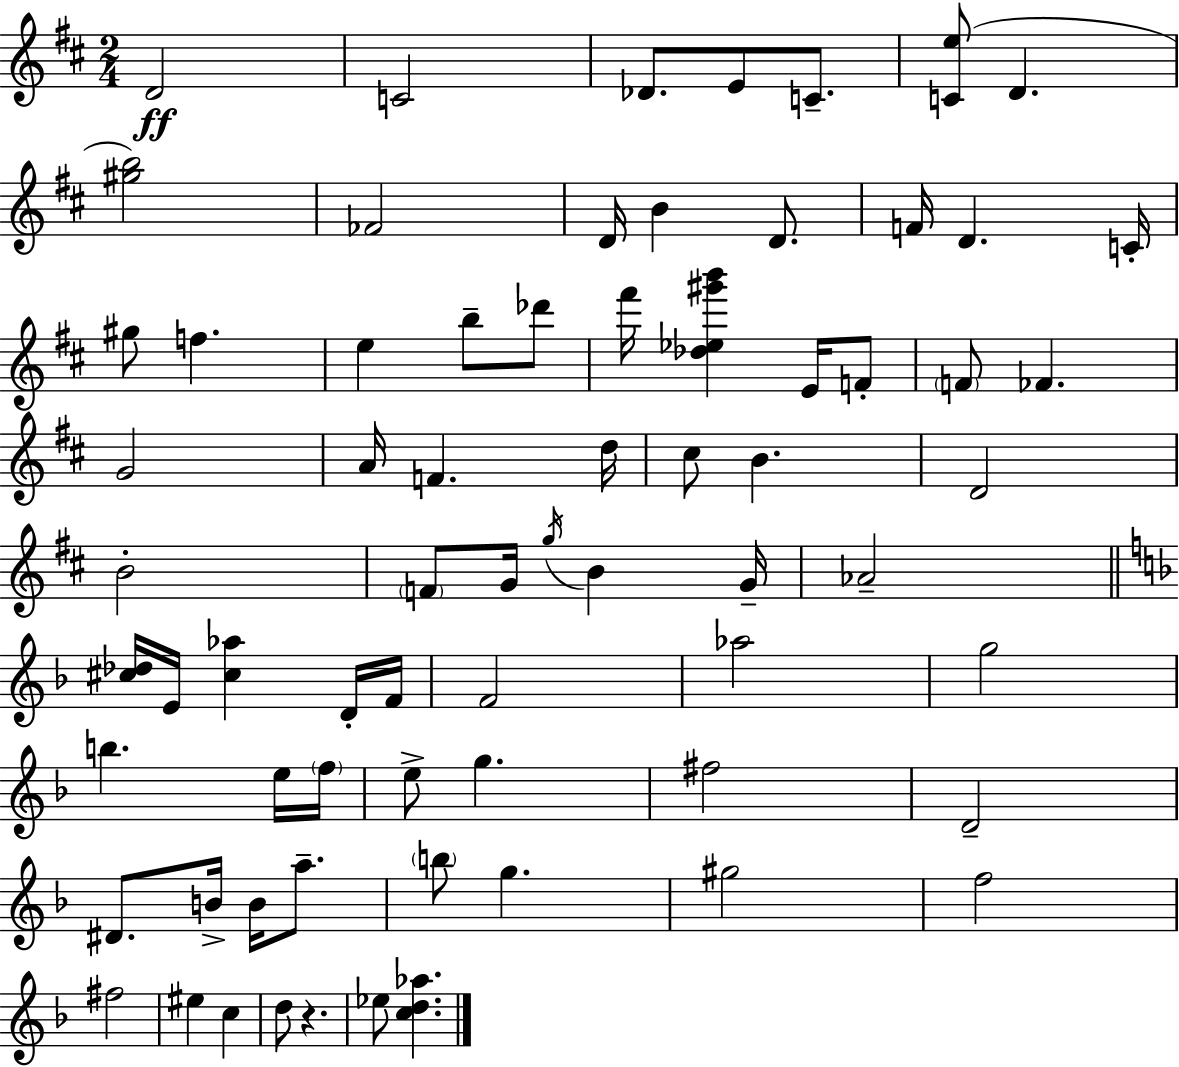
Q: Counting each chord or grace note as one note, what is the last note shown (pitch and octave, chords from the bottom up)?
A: [C5,D5,Ab5]